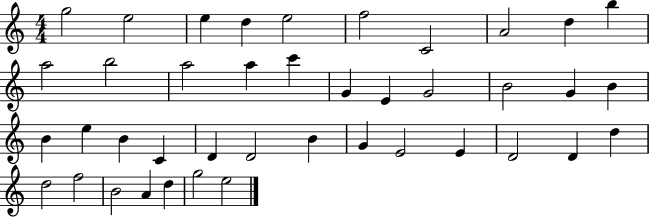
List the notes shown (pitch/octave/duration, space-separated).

G5/h E5/h E5/q D5/q E5/h F5/h C4/h A4/h D5/q B5/q A5/h B5/h A5/h A5/q C6/q G4/q E4/q G4/h B4/h G4/q B4/q B4/q E5/q B4/q C4/q D4/q D4/h B4/q G4/q E4/h E4/q D4/h D4/q D5/q D5/h F5/h B4/h A4/q D5/q G5/h E5/h